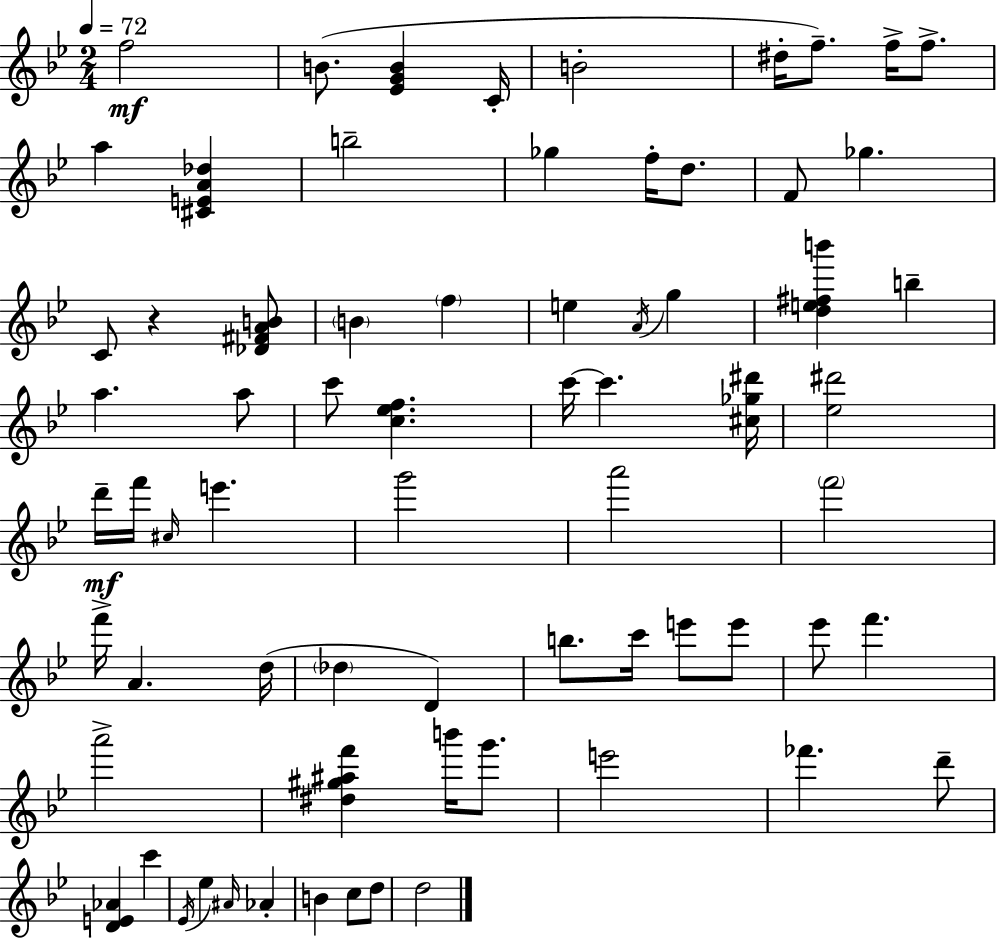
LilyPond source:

{
  \clef treble
  \numericTimeSignature
  \time 2/4
  \key g \minor
  \tempo 4 = 72
  f''2\mf | b'8.( <ees' g' b'>4 c'16-. | b'2-. | dis''16-. f''8.--) f''16-> f''8.-> | \break a''4 <cis' e' a' des''>4 | b''2-- | ges''4 f''16-. d''8. | f'8 ges''4. | \break c'8 r4 <des' fis' a' b'>8 | \parenthesize b'4 \parenthesize f''4 | e''4 \acciaccatura { a'16 } g''4 | <d'' e'' fis'' b'''>4 b''4-- | \break a''4. a''8 | c'''8 <c'' ees'' f''>4. | c'''16~ c'''4. <cis'' ges'' dis'''>16 | <ees'' dis'''>2 | \break d'''16--\mf f'''16 \grace { cis''16 } e'''4. | g'''2 | a'''2 | \parenthesize f'''2 | \break f'''16-> a'4. d''16( | \parenthesize des''4 d'4) | b''8. c'''16 e'''8 e'''8 | ees'''8 f'''4. | \break a'''2-> | <dis'' gis'' ais'' f'''>4 b'''16 g'''8. | e'''2 | fes'''4. d'''8-- | \break <d' e' aes'>4 c'''4 | \acciaccatura { ees'16 } ees''4 \grace { ais'16 } aes'4-. | b'4 c''8 d''8 | d''2 | \break \bar "|."
}